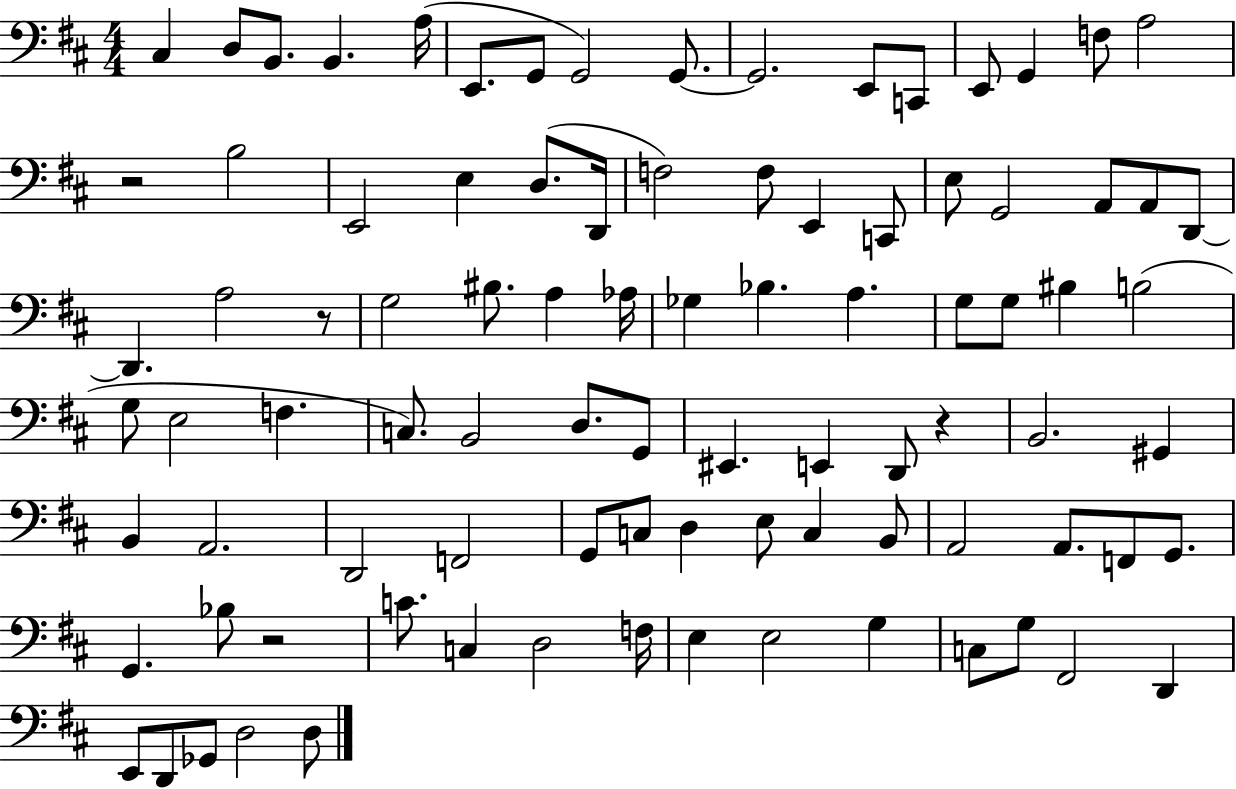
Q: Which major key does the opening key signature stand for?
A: D major